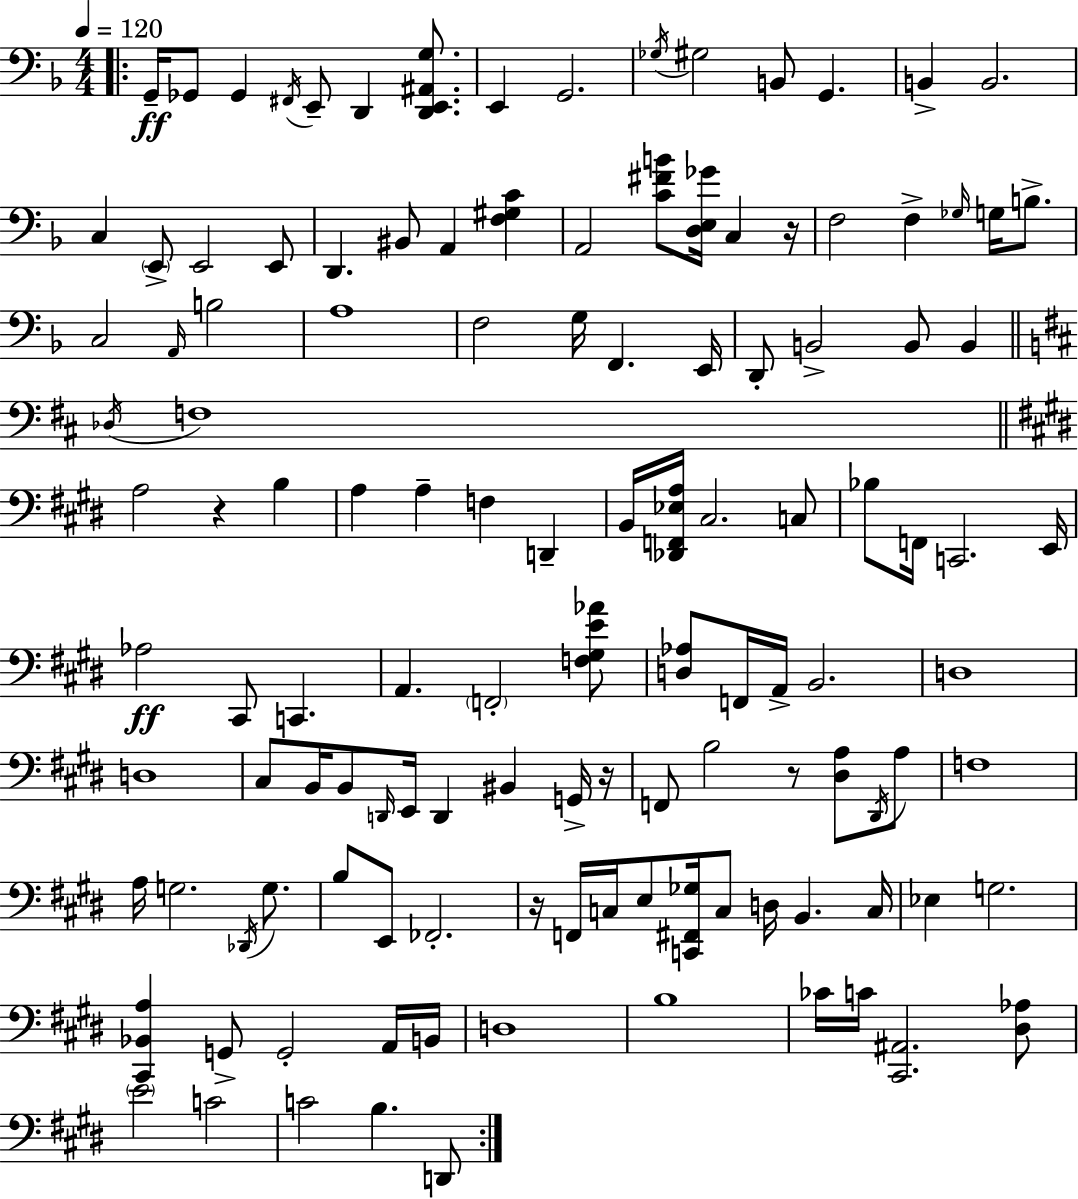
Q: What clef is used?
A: bass